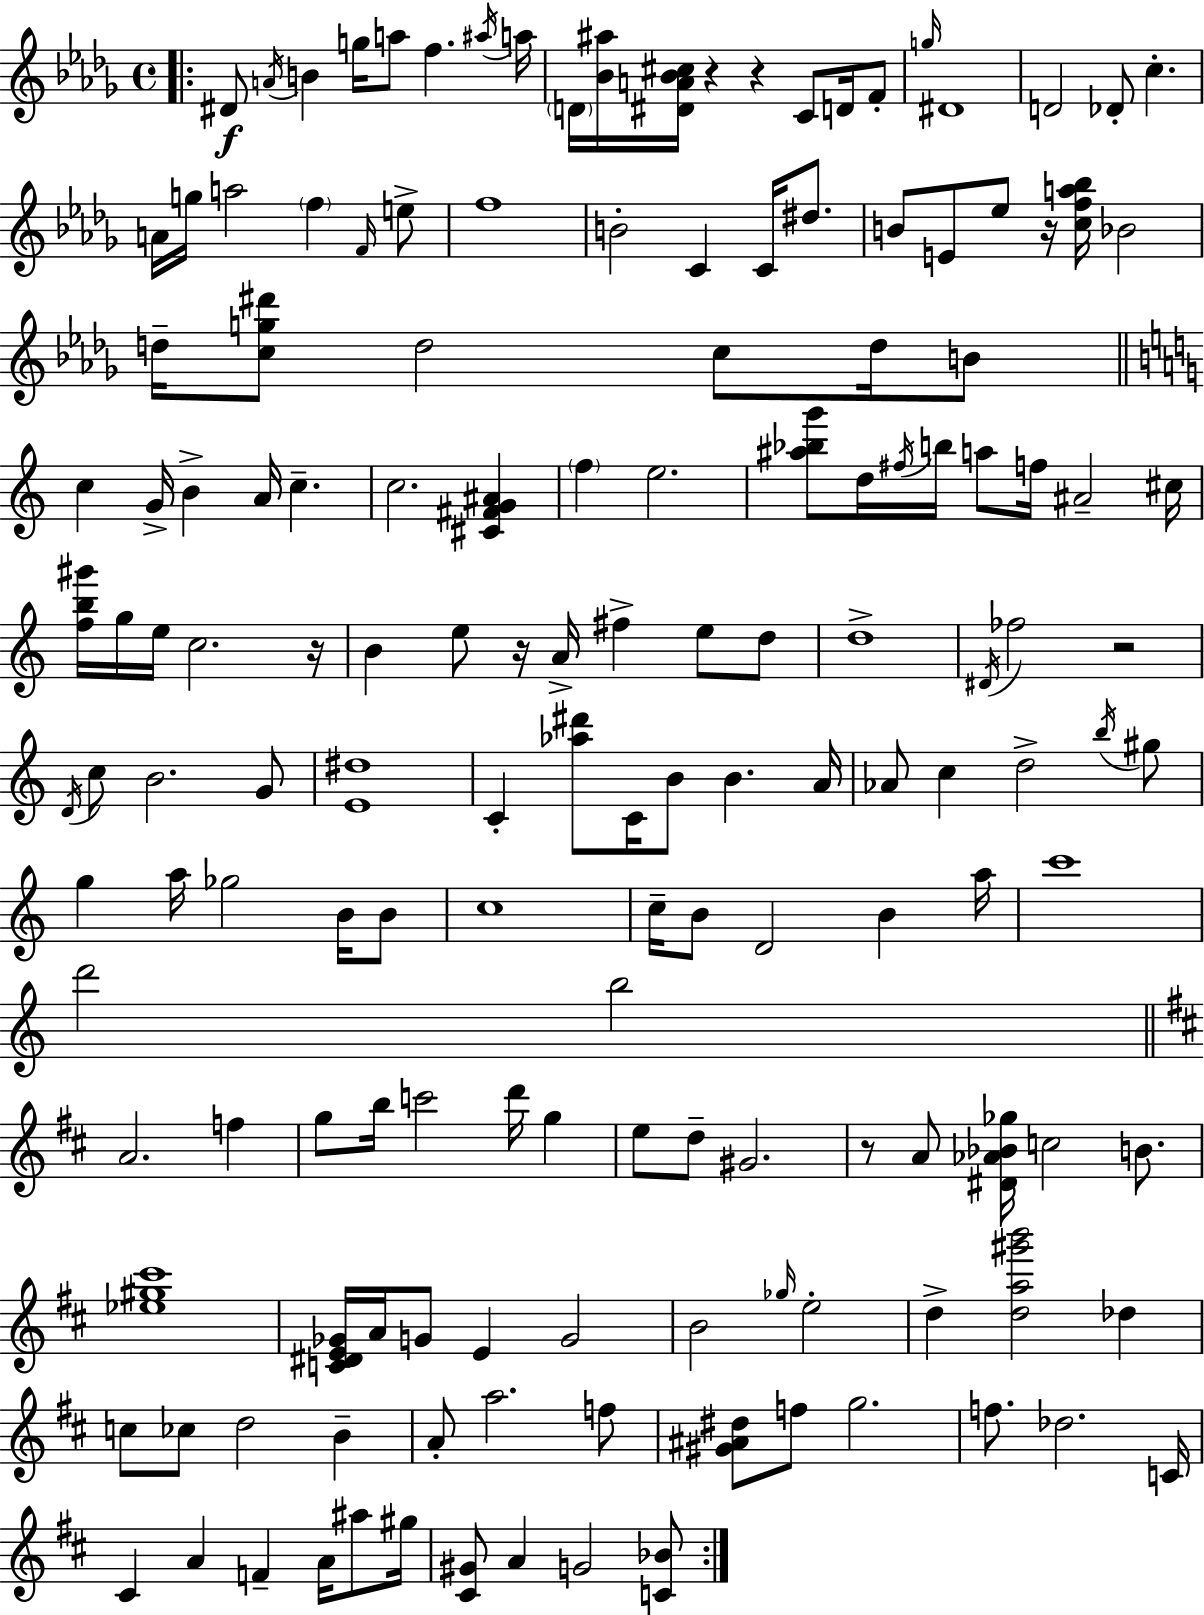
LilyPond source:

{
  \clef treble
  \time 4/4
  \defaultTimeSignature
  \key bes \minor
  \repeat volta 2 { \bar ".|:" dis'8\f \acciaccatura { a'16 } b'4 g''16 a''8 f''4. \acciaccatura { ais''16 } a''16 | \parenthesize d'16 <bes' ais''>16 <dis' a' bes' cis''>16 r4 r4 c'8 d'16 f'8-. | \grace { g''16 } dis'1 | d'2 des'8-. c''4.-. | \break a'16 g''16 a''2 \parenthesize f''4 \grace { f'16 } e''8-> | f''1 | b'2-. c'4 c'16 dis''8. | b'8 e'8 ees''8 r16 <c'' f'' a'' bes''>16 bes'2 | \break d''16-- <c'' g'' dis'''>8 d''2 c''8 d''16 b'8 | \bar "||" \break \key c \major c''4 g'16-> b'4-> a'16 c''4.-- | c''2. <cis' fis' g' ais'>4 | \parenthesize f''4 e''2. | <ais'' bes'' g'''>8 d''16 \acciaccatura { fis''16 } b''16 a''8 f''16 ais'2-- cis''16 | \break <f'' b'' gis'''>16 g''16 e''16 c''2. r16 | b'4 e''8 r16 a'16-> fis''4-> e''8 d''8 | d''1-> | \acciaccatura { dis'16 } fes''2 r2 | \break \acciaccatura { d'16 } c''8 b'2. g'8 | <e' dis''>1 | c'4-. <aes'' dis'''>8 c'16 b'8 b'4. a'16 | aes'8 c''4 d''2-> \acciaccatura { b''16 } gis''8 | \break g''4 a''16 ges''2 b'16 b'8 | c''1 | c''16-- b'8 d'2 b'4 a''16 | c'''1 | \break d'''2 b''2 | \bar "||" \break \key d \major a'2. f''4 | g''8 b''16 c'''2 d'''16 g''4 | e''8 d''8-- gis'2. | r8 a'8 <dis' aes' bes' ges''>16 c''2 b'8. | \break <ees'' gis'' cis'''>1 | <c' dis' e' ges'>16 a'16 g'8 e'4 g'2 | b'2 \grace { ges''16 } e''2-. | d''4-> <d'' a'' gis''' b'''>2 des''4 | \break c''8 ces''8 d''2 b'4-- | a'8-. a''2. f''8 | <gis' ais' dis''>8 f''8 g''2. | f''8. des''2. c'16 | \break cis'4 a'4 f'4-- a'16 ais''8 gis''16 | <cis' gis'>8 a'4 g'2 <c' bes'>8 | }
}